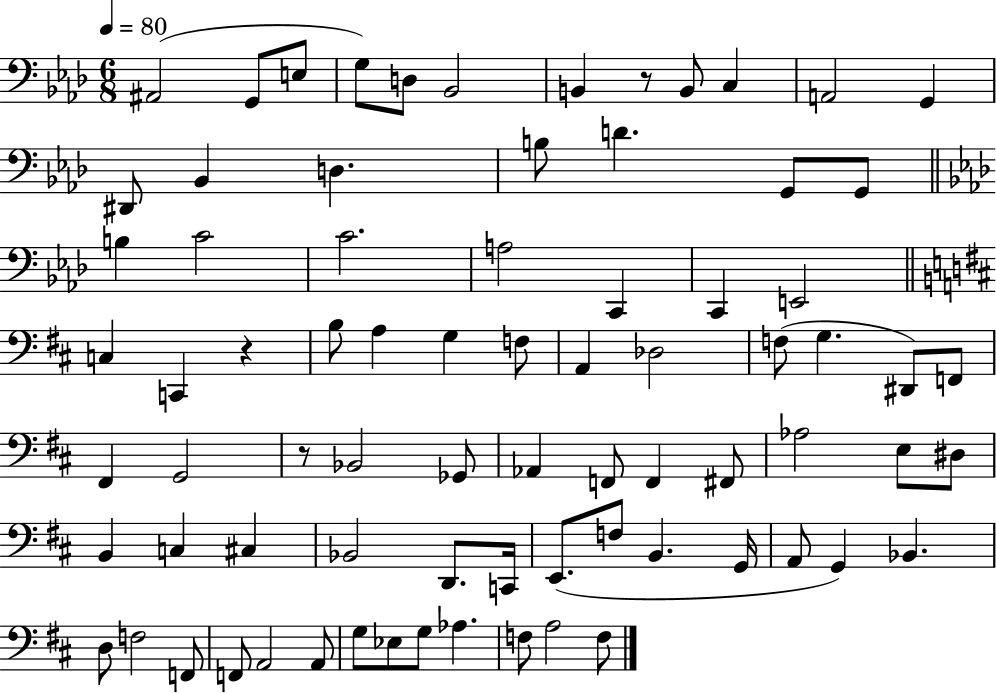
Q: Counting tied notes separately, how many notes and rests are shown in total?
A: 77